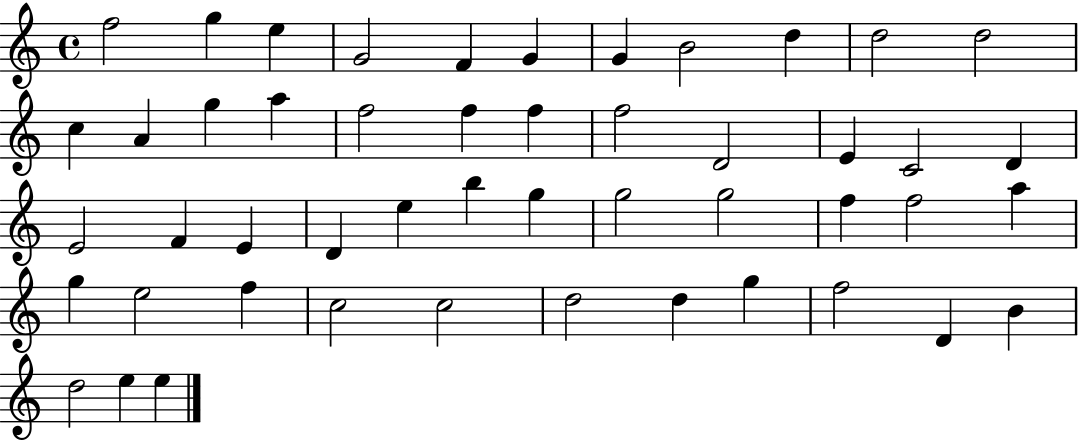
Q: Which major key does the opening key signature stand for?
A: C major